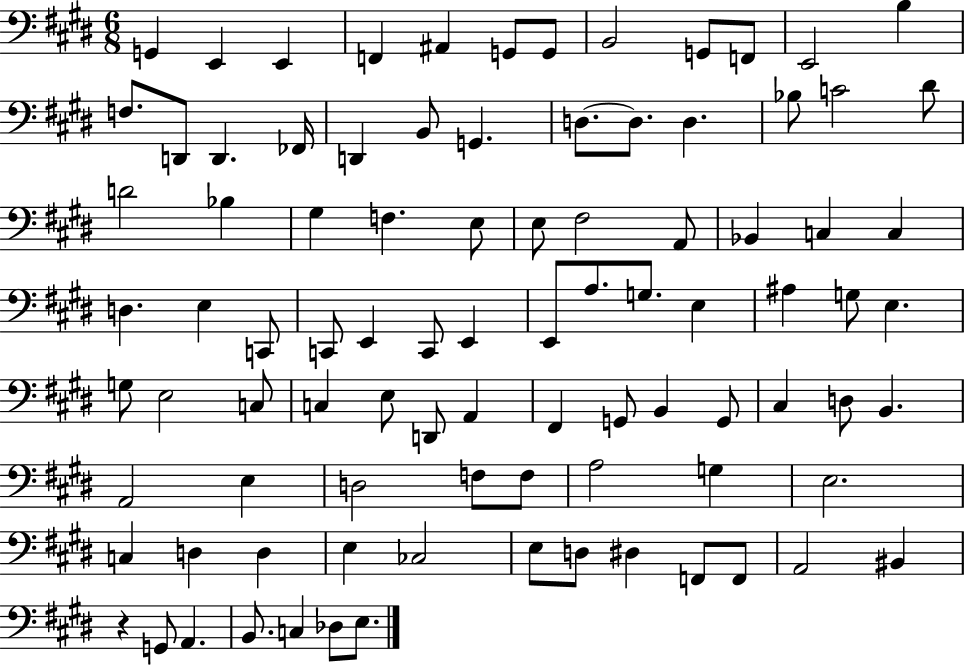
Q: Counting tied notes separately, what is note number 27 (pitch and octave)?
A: Bb3